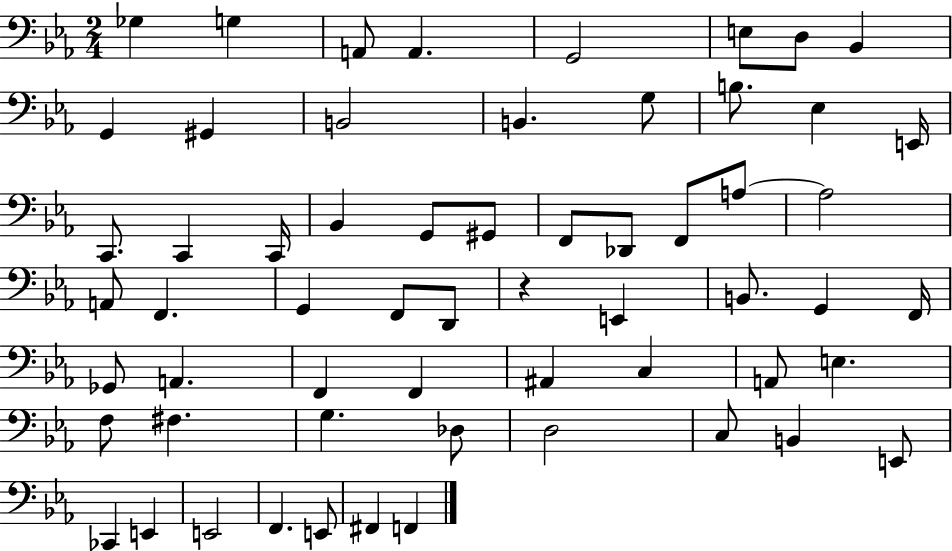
{
  \clef bass
  \numericTimeSignature
  \time 2/4
  \key ees \major
  ges4 g4 | a,8 a,4. | g,2 | e8 d8 bes,4 | \break g,4 gis,4 | b,2 | b,4. g8 | b8. ees4 e,16 | \break c,8. c,4 c,16 | bes,4 g,8 gis,8 | f,8 des,8 f,8 a8~ | a2 | \break a,8 f,4. | g,4 f,8 d,8 | r4 e,4 | b,8. g,4 f,16 | \break ges,8 a,4. | f,4 f,4 | ais,4 c4 | a,8 e4. | \break f8 fis4. | g4. des8 | d2 | c8 b,4 e,8 | \break ces,4 e,4 | e,2 | f,4. e,8 | fis,4 f,4 | \break \bar "|."
}